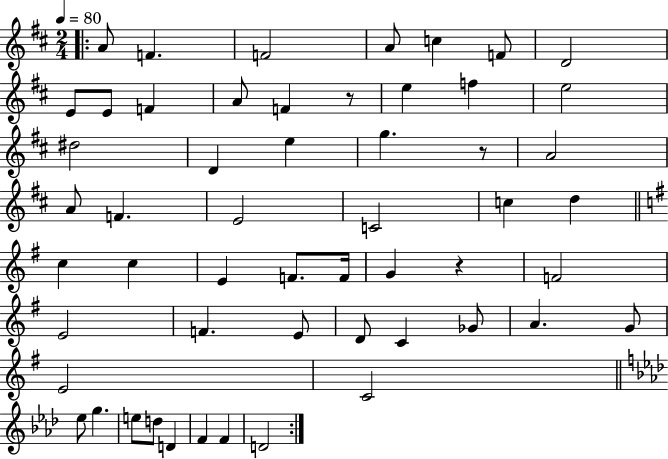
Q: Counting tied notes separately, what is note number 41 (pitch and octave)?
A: G4